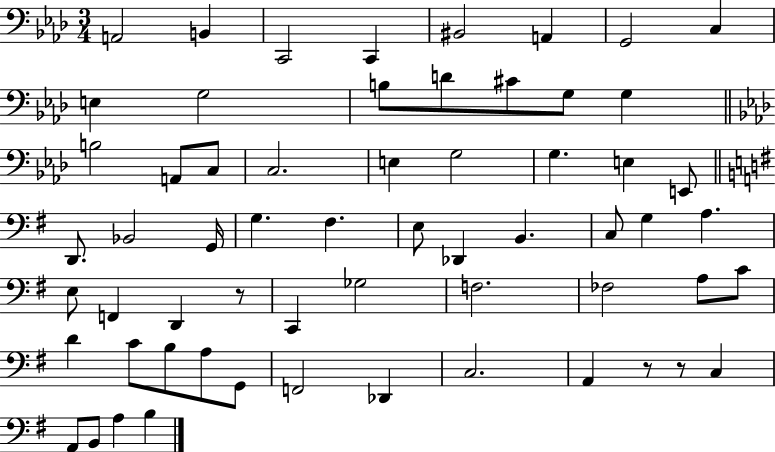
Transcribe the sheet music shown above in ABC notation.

X:1
T:
M:3/4
L:1/8
K:Ab clef=bass
=A,,4 =B,,2 | C,,4 C,,2 | ^B,,4 =A,,2 | G,,4 C,2 |
=E,2 G,4 | =B, =D ^C G, G,2 ||
K:Ab clef=bass
=B,4 =A,, C, | C,6 | =E,2 G,4 | G,3 =E,2 =E,, ||
K:Em clef=bass
D,,3/2 _B,,4 G,,/2 | G,3 F,3 | E, _D,,2 B,,3 | C, G,2 A,3 |
E, =F,,2 D,,2 z | C,,2 _G,4 | =F,6 | _F,4 A, C |
D2 C B, A, G,, | =F,,4 _D,,2 | C,6 | A,,2 z z C,2 |
A,, B,, A,2 B,2 |]